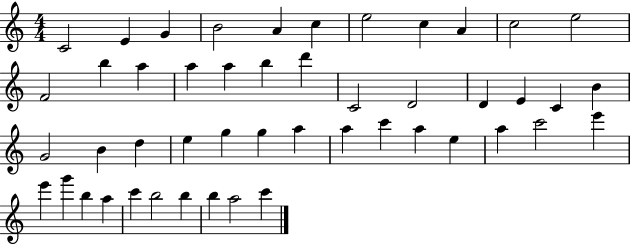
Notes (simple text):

C4/h E4/q G4/q B4/h A4/q C5/q E5/h C5/q A4/q C5/h E5/h F4/h B5/q A5/q A5/q A5/q B5/q D6/q C4/h D4/h D4/q E4/q C4/q B4/q G4/h B4/q D5/q E5/q G5/q G5/q A5/q A5/q C6/q A5/q E5/q A5/q C6/h E6/q E6/q G6/q B5/q A5/q C6/q B5/h B5/q B5/q A5/h C6/q